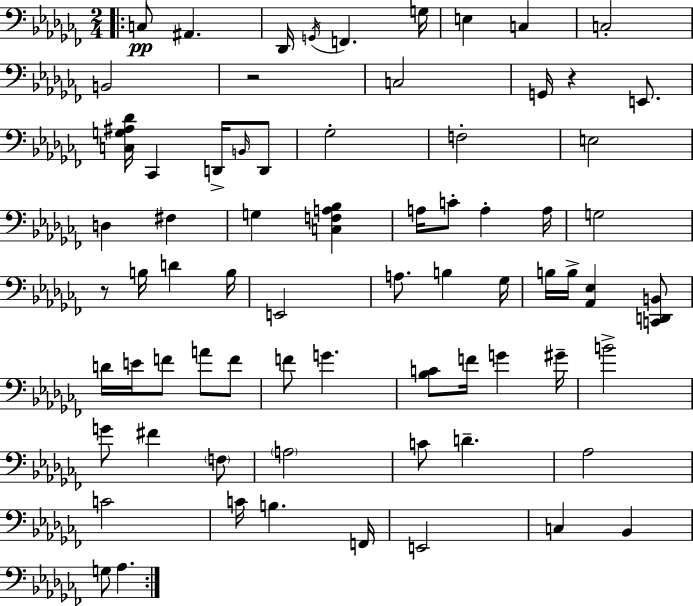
C3/e A#2/q. Db2/s {G2/s} F2/q. G3/s E3/q C3/q C3/h B2/h R/h C3/h G2/s R/q E2/e. [C3,G3,A#3,Db4]/s Cb2/q D2/s {B2/s} D2/e Gb3/h F3/h E3/h D3/q F#3/q G3/q [C3,F3,A3,Bb3]/q A3/s C4/e A3/q A3/s G3/h R/e B3/s D4/q B3/s E2/h A3/e. B3/q Gb3/s B3/s B3/s [Ab2,Eb3]/q [C2,D2,B2]/e D4/s E4/s F4/e A4/e F4/e F4/e G4/q. [Bb3,C4]/e F4/s G4/q G#4/s B4/h G4/e F#4/q F3/e A3/h C4/e D4/q. Ab3/h C4/h C4/s B3/q. F2/s E2/h C3/q Bb2/q G3/e Ab3/q.